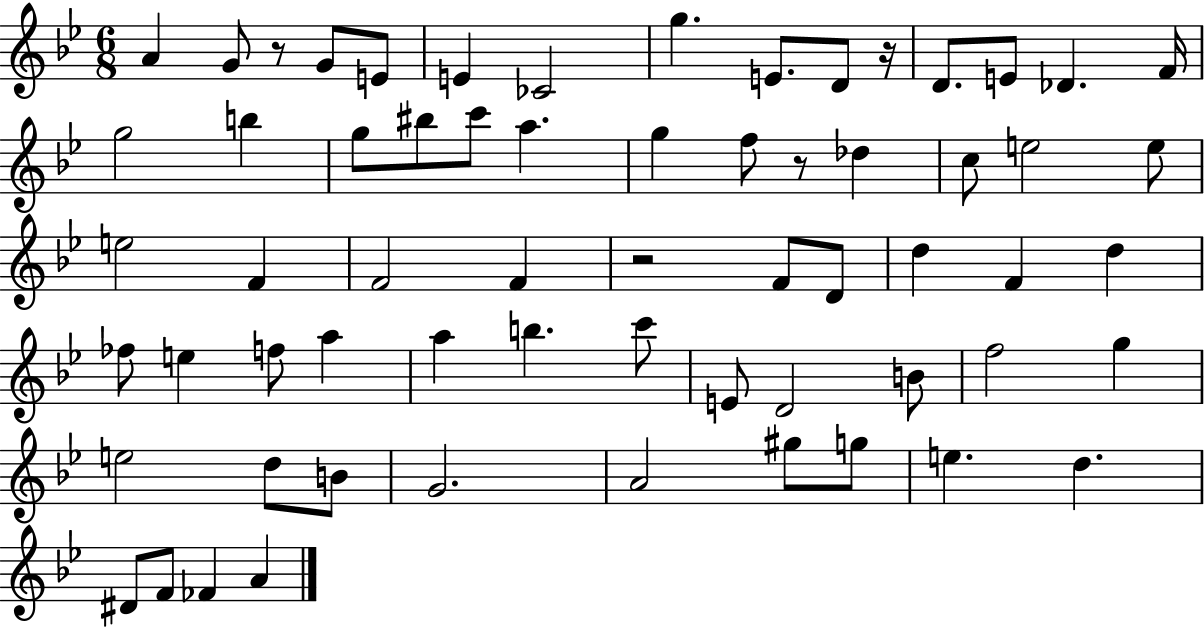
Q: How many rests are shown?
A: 4